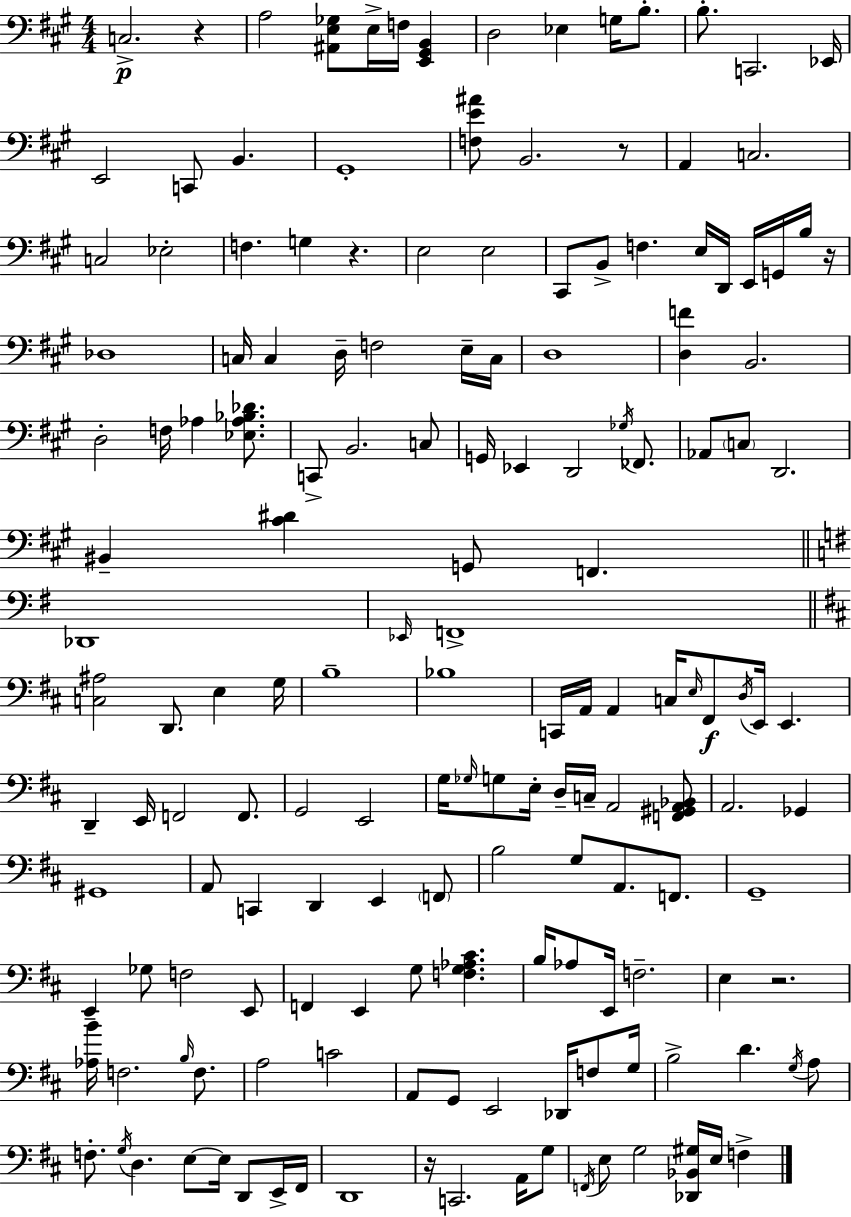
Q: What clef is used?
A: bass